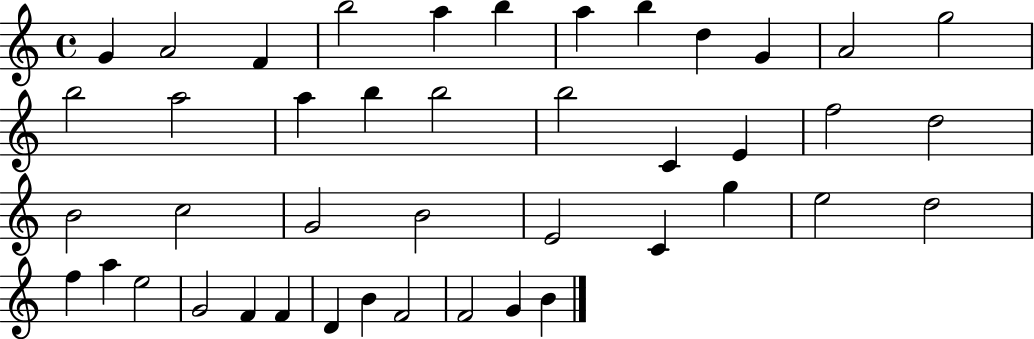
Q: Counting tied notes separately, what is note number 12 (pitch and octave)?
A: G5